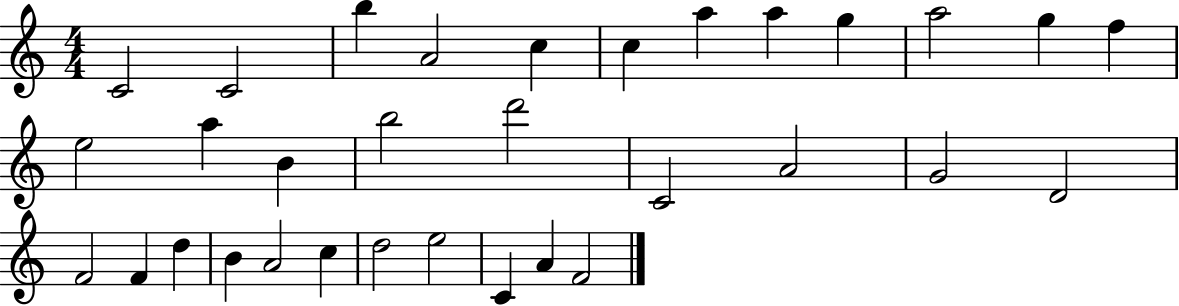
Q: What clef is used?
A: treble